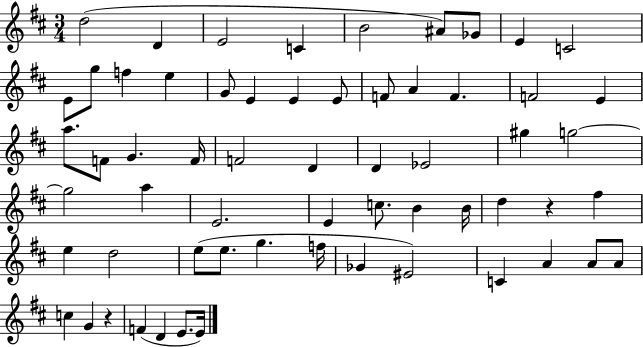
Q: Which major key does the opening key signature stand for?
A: D major